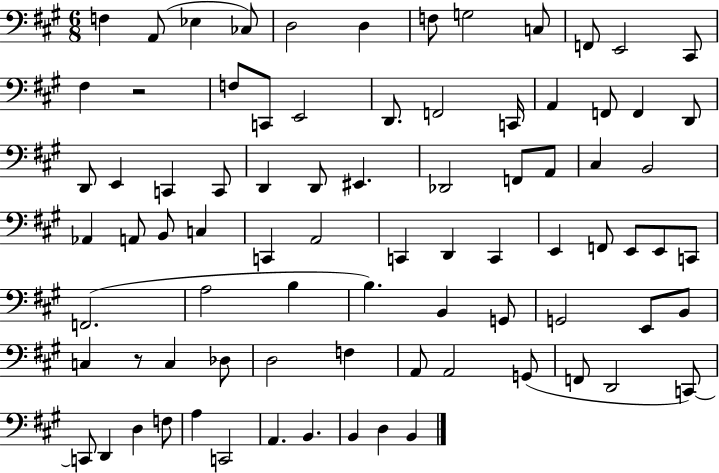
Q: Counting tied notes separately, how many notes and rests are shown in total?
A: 82